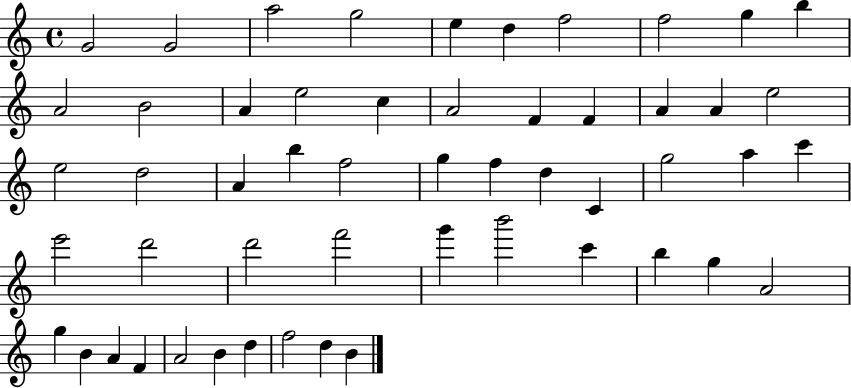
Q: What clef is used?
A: treble